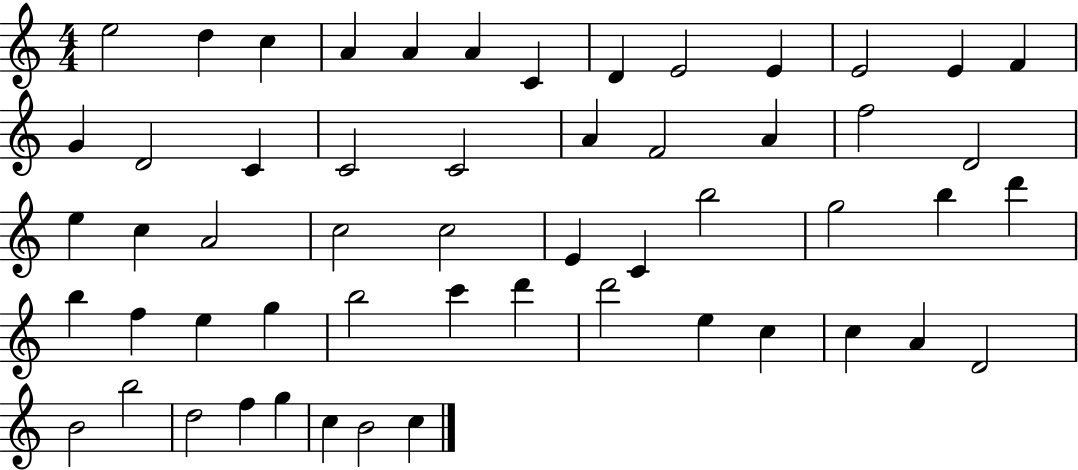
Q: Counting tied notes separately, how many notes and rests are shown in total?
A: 55